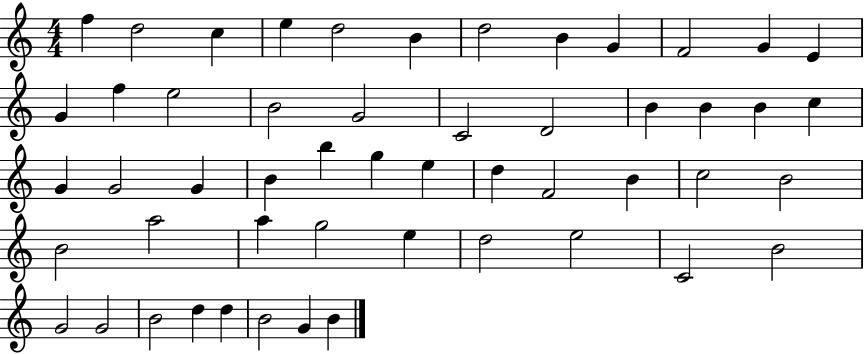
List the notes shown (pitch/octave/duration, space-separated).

F5/q D5/h C5/q E5/q D5/h B4/q D5/h B4/q G4/q F4/h G4/q E4/q G4/q F5/q E5/h B4/h G4/h C4/h D4/h B4/q B4/q B4/q C5/q G4/q G4/h G4/q B4/q B5/q G5/q E5/q D5/q F4/h B4/q C5/h B4/h B4/h A5/h A5/q G5/h E5/q D5/h E5/h C4/h B4/h G4/h G4/h B4/h D5/q D5/q B4/h G4/q B4/q